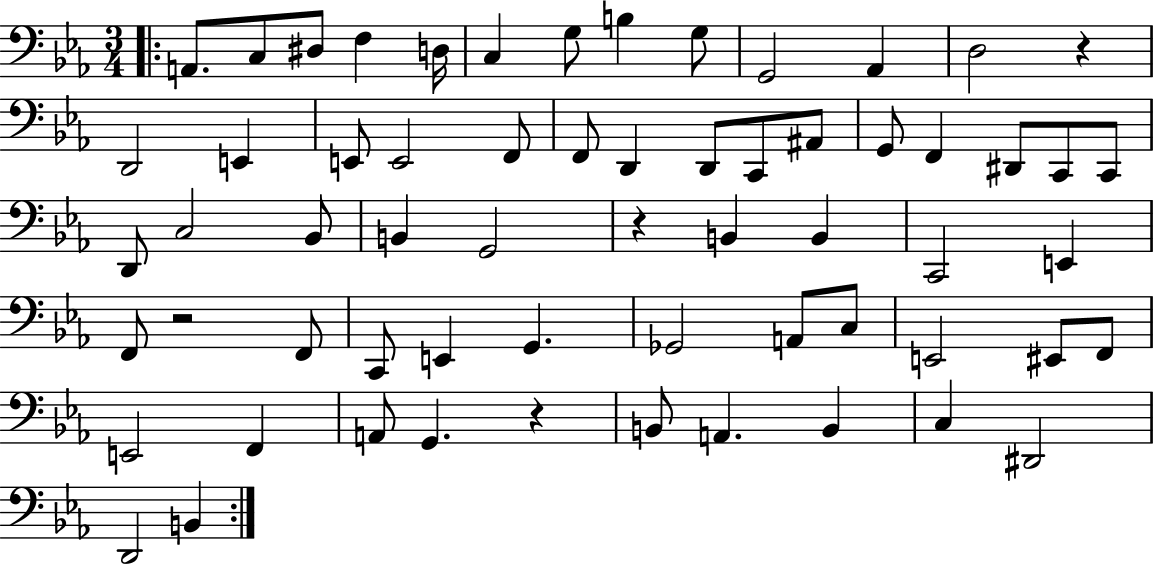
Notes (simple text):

A2/e. C3/e D#3/e F3/q D3/s C3/q G3/e B3/q G3/e G2/h Ab2/q D3/h R/q D2/h E2/q E2/e E2/h F2/e F2/e D2/q D2/e C2/e A#2/e G2/e F2/q D#2/e C2/e C2/e D2/e C3/h Bb2/e B2/q G2/h R/q B2/q B2/q C2/h E2/q F2/e R/h F2/e C2/e E2/q G2/q. Gb2/h A2/e C3/e E2/h E#2/e F2/e E2/h F2/q A2/e G2/q. R/q B2/e A2/q. B2/q C3/q D#2/h D2/h B2/q